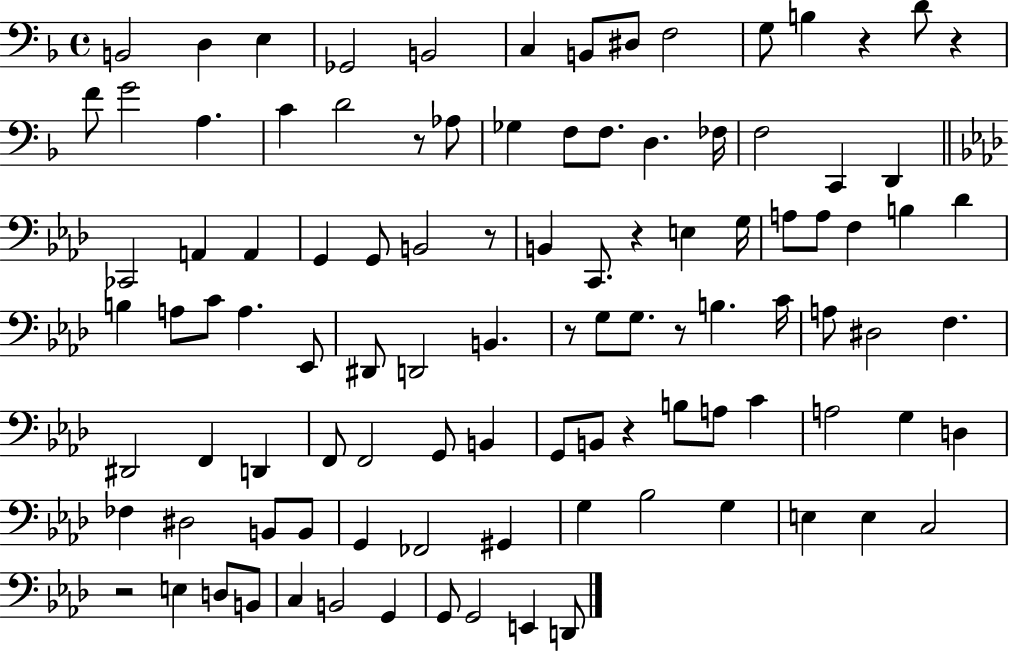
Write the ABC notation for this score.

X:1
T:
M:C
L:1/8
K:F clef=bass
=B,,4 D,2 E,2 | _G,,4 =B,,4 | C,2 =B,, ^D, F,4 | G, =B,2 z2 D z2 |
F G4 A,3 | C2 D4 z _A, | _G,2 F, F,3/2 D,3 _F,/2 | F,4 C,,2 D,,2 ||
K:Fm clef=bass
_C,,4 =A,,2 =A,,2 | G,,2 G,, =B,,4 z | =B,,2 C,,3/2 z2 =E,2 G,/2 | =A, =A, F,2 =B,2 D2 |
=B,2 =A, C =A,3 E,, | ^D,, =D,,4 =B,,3 | z G, G,3/2 z =B,3 C/2 | =A, ^D,4 F,3 |
^D,,4 F,,2 =D,,2 | F,, F,,4 G,, =B,,2 | G,, =B,, z2 =B, =A, C2 | =A,4 G,2 =D,2 |
_F,2 ^D,4 =B,, =B,, | G,,2 _F,,4 ^G,,2 | G,2 B,4 G,2 | =E,2 =E,2 C,4 |
z4 =E,2 =D, =B,, | C,2 =B,,4 G,,2 | G,, G,,4 =E,,2 =D,, |]